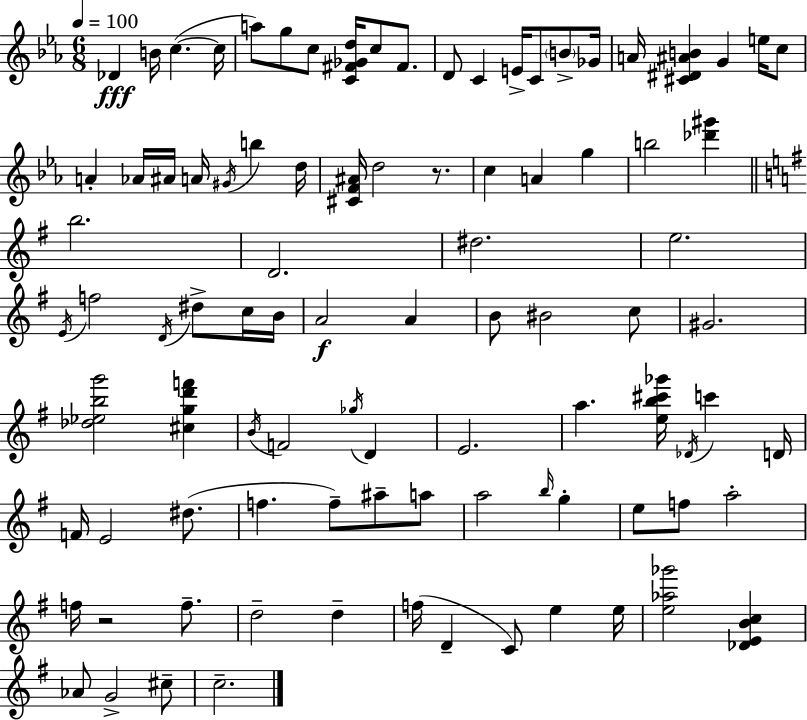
X:1
T:
M:6/8
L:1/8
Q:1/4=100
K:Cm
!fff!_D2 =B/2 (c3- c/2 | =a) g c [C^F_Gd]/2 c ^F3/2 | D C2 !accent!=E/2 C !accent!=B _G/2 | =A/2 [^C^D^A=B]2 G2 =e/2 =c |
.=A2 _A/2 ^A/2 =A/2 {/^G/2} =b2 d/2 | [^CF^A]/2 d4 z3/2 | c2 =A2 g2 | =b4 [_d'^g']2 ||
K:G
b6 | D6 | ^d6 | e6 |
{/E/2} =f4 {/D/2} !accent!^d c/2 B/2 | !f!A4 A2 | B ^B4 c | ^G6 |
[_d_ebg']4 [^cg=d'=f']2 | {/B/2} =F4 {/_g/2} D2 | E6 | a3 [eb^c'_g']/2 {/_D/2} =c'2 =D/2 |
=F/2 E4 (^d3/2 | =f3 !tenuto!=f) !tenuto!^a =a | a4 {b/2} .g2 | e =f .a4 |
=f/2 z4 !tenuto!=f3/2 | !tenuto!d4 !tenuto!d2 | (=f/2 !tenuto!D2 C) e2 e/2 | [e_a_g']4 [_DEBc]2 |
_A !accent!G4 !tenuto!^c | !tenuto!c6 |]